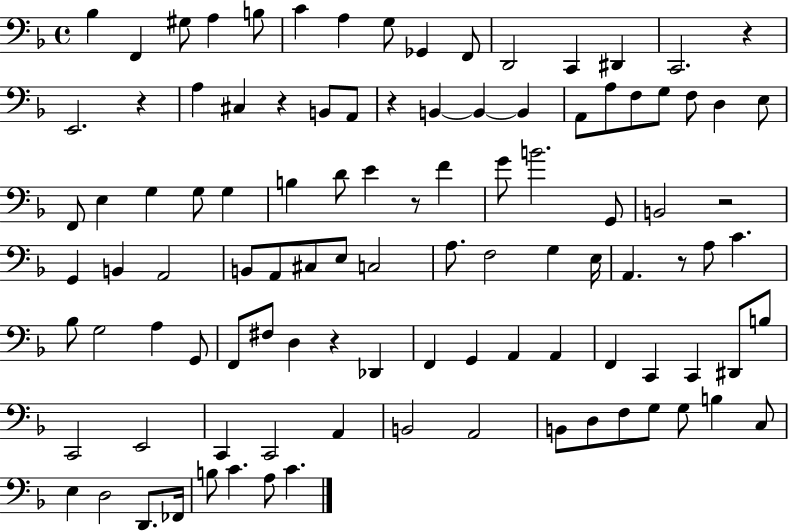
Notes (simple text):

Bb3/q F2/q G#3/e A3/q B3/e C4/q A3/q G3/e Gb2/q F2/e D2/h C2/q D#2/q C2/h. R/q E2/h. R/q A3/q C#3/q R/q B2/e A2/e R/q B2/q B2/q B2/q A2/e A3/e F3/e G3/e F3/e D3/q E3/e F2/e E3/q G3/q G3/e G3/q B3/q D4/e E4/q R/e F4/q G4/e B4/h. G2/e B2/h R/h G2/q B2/q A2/h B2/e A2/e C#3/e E3/e C3/h A3/e. F3/h G3/q E3/s A2/q. R/e A3/e C4/q. Bb3/e G3/h A3/q G2/e F2/e F#3/e D3/q R/q Db2/q F2/q G2/q A2/q A2/q F2/q C2/q C2/q D#2/e B3/e C2/h E2/h C2/q C2/h A2/q B2/h A2/h B2/e D3/e F3/e G3/e G3/e B3/q C3/e E3/q D3/h D2/e. Fb2/s B3/e C4/q. A3/e C4/q.